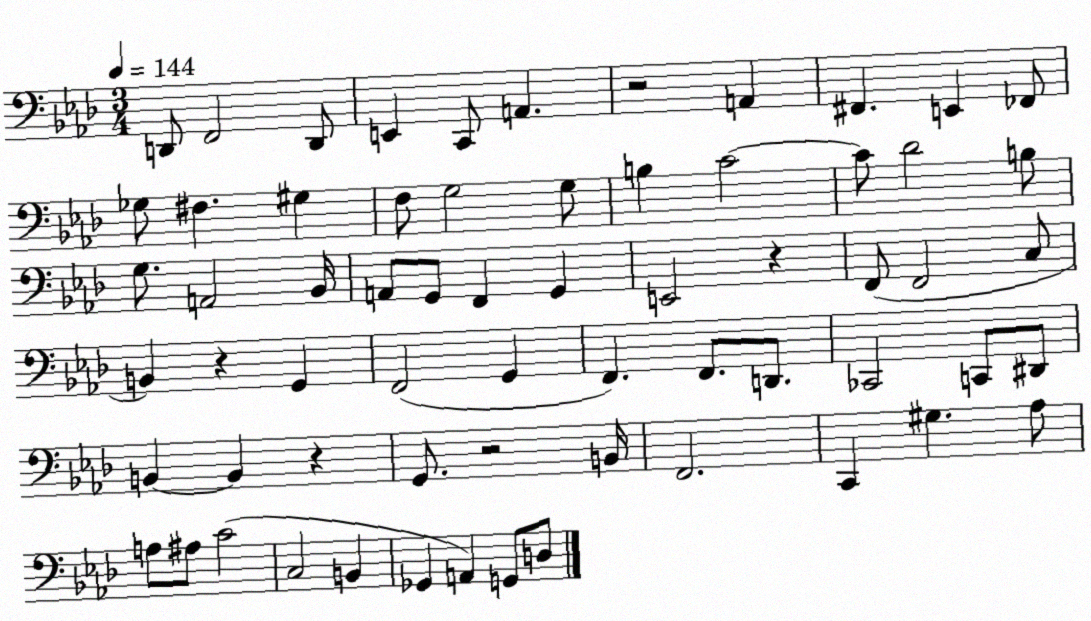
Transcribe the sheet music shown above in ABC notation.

X:1
T:
M:3/4
L:1/8
Q:1/4=144
K:Ab clef=bass
=D,, F,,4 =D,, | =E,,2 C,, =A,,3 | z4 =A,,2 | ^F,,3 =E,,2 _F,, |
_G, ^F,3 ^G,2 | F, G,4 G, | =B,2 C4- | C D4 =B, |
G,3/2 =A,,4 B,,/2 | =A,, G,, F,,2 G,,2 | =E,,4 z2 | (F,, F,,4 C, |
=B,,2) z2 G,,2 | (F,,4 G,,2 | F,,3) F,,3/2 =D,,3/2 | _C,,4 =C,, ^D,, |
=B,,2- =B,,2 z2 | G,,3/2 z4 =B,,/2 | F,,6 | C,,2 ^G,3 A, |
=A, ^A, (C4 | C,4 =B,,2 | _G,,2 =A,,2) =G,, =D, |]